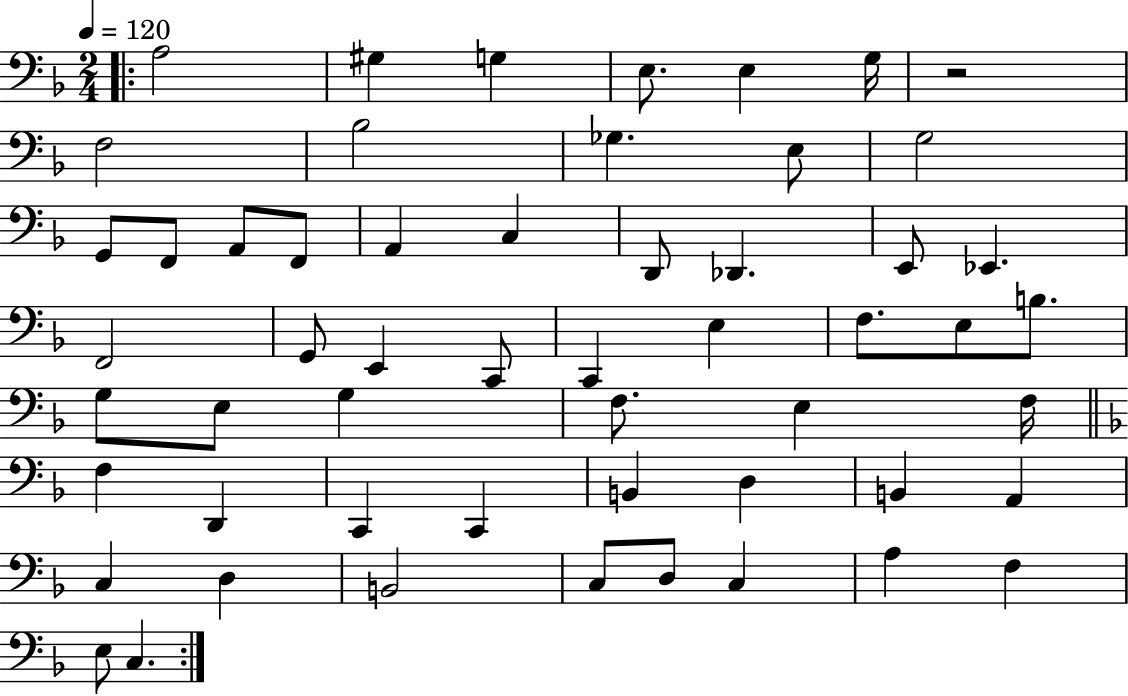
{
  \clef bass
  \numericTimeSignature
  \time 2/4
  \key f \major
  \tempo 4 = 120
  \repeat volta 2 { \bar ".|:" a2 | gis4 g4 | e8. e4 g16 | r2 | \break f2 | bes2 | ges4. e8 | g2 | \break g,8 f,8 a,8 f,8 | a,4 c4 | d,8 des,4. | e,8 ees,4. | \break f,2 | g,8 e,4 c,8 | c,4 e4 | f8. e8 b8. | \break g8 e8 g4 | f8. e4 f16 | \bar "||" \break \key f \major f4 d,4 | c,4 c,4 | b,4 d4 | b,4 a,4 | \break c4 d4 | b,2 | c8 d8 c4 | a4 f4 | \break e8 c4. | }
}